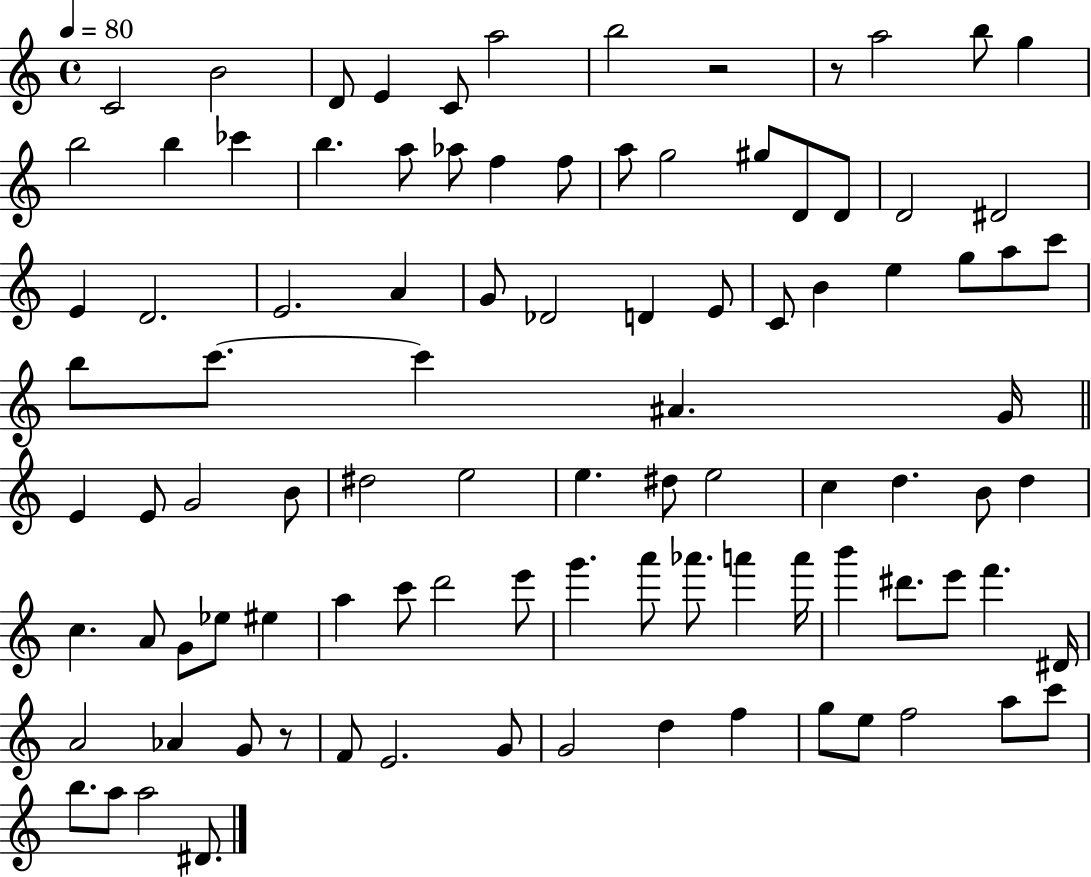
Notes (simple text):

C4/h B4/h D4/e E4/q C4/e A5/h B5/h R/h R/e A5/h B5/e G5/q B5/h B5/q Cb6/q B5/q. A5/e Ab5/e F5/q F5/e A5/e G5/h G#5/e D4/e D4/e D4/h D#4/h E4/q D4/h. E4/h. A4/q G4/e Db4/h D4/q E4/e C4/e B4/q E5/q G5/e A5/e C6/e B5/e C6/e. C6/q A#4/q. G4/s E4/q E4/e G4/h B4/e D#5/h E5/h E5/q. D#5/e E5/h C5/q D5/q. B4/e D5/q C5/q. A4/e G4/e Eb5/e E#5/q A5/q C6/e D6/h E6/e G6/q. A6/e Ab6/e. A6/q A6/s B6/q D#6/e. E6/e F6/q. D#4/s A4/h Ab4/q G4/e R/e F4/e E4/h. G4/e G4/h D5/q F5/q G5/e E5/e F5/h A5/e C6/e B5/e. A5/e A5/h D#4/e.